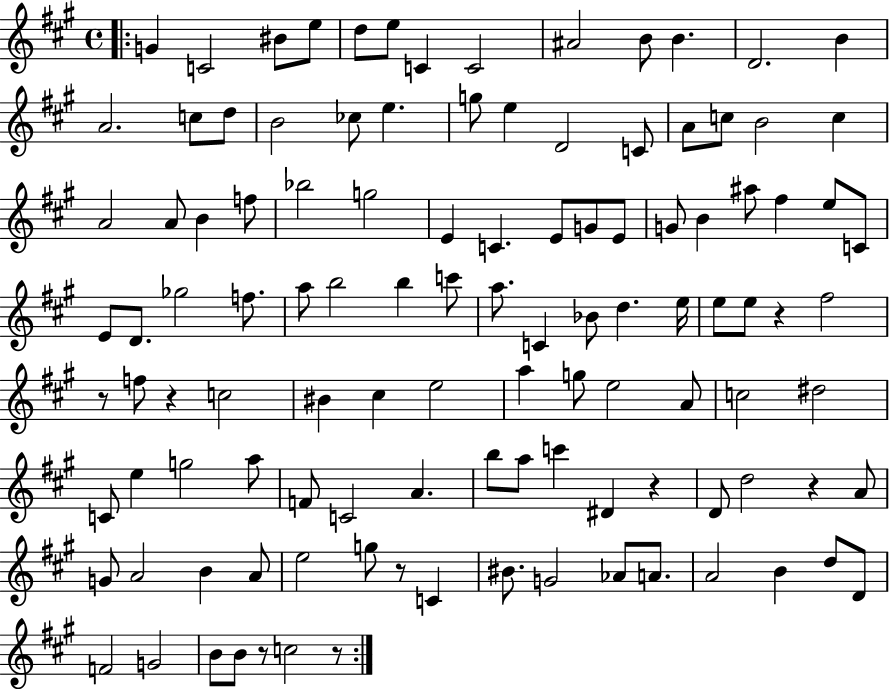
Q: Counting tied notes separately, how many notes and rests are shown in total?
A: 113